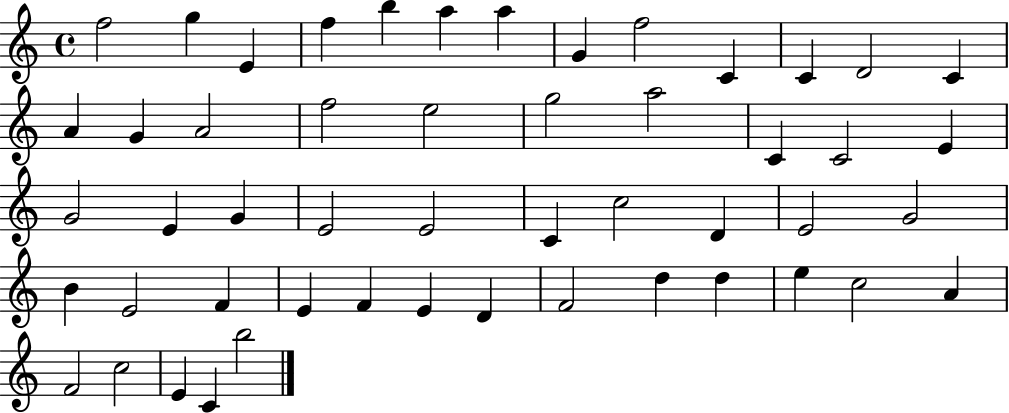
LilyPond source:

{
  \clef treble
  \time 4/4
  \defaultTimeSignature
  \key c \major
  f''2 g''4 e'4 | f''4 b''4 a''4 a''4 | g'4 f''2 c'4 | c'4 d'2 c'4 | \break a'4 g'4 a'2 | f''2 e''2 | g''2 a''2 | c'4 c'2 e'4 | \break g'2 e'4 g'4 | e'2 e'2 | c'4 c''2 d'4 | e'2 g'2 | \break b'4 e'2 f'4 | e'4 f'4 e'4 d'4 | f'2 d''4 d''4 | e''4 c''2 a'4 | \break f'2 c''2 | e'4 c'4 b''2 | \bar "|."
}